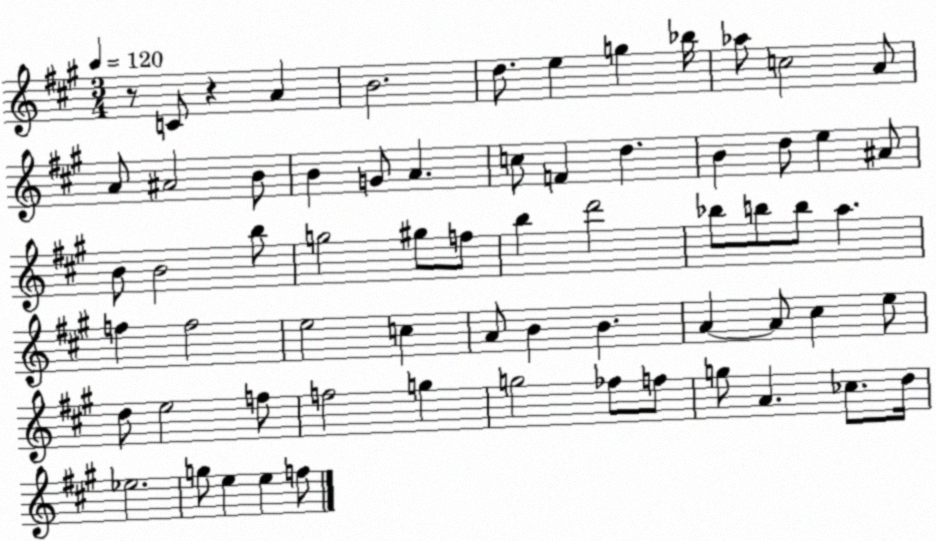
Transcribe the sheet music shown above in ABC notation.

X:1
T:
M:3/4
L:1/8
Q:1/4=120
K:A
z =C z2 A2 | B6 | d3/2 e2 =g2 _b/2 | _a =c4 =A |
A ^A4 B | B2 =G A3 | =c =F2 d3 | B2 d e2 ^A |
B B4 b | =g4 ^g =f | b2 d'4 | _b =b =b a3 |
=f2 =f4 | e4 =c2 | A B2 B3 | A2- A c2 e |
d e4 =f | =f4 =g2 | =g4 _f =f | =g A3 _c3/2 d/2 |
_e6 | =g e2 e2 =f |]